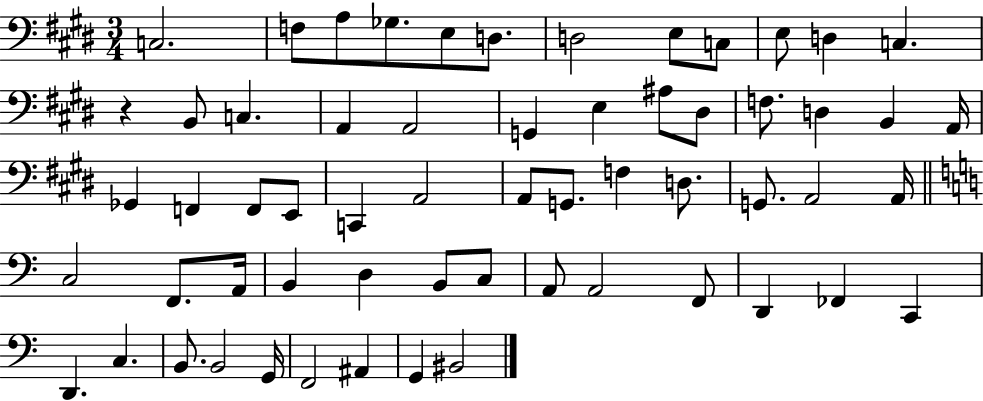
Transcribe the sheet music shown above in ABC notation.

X:1
T:
M:3/4
L:1/8
K:E clef=bass
=C,6 | =F, A, _G,3/2 E, =D,3/2 | =D,4 E, =C, | E, =D,2 =C,3 |
z2 B,, =C,3 | A,,2 A,,4 | =G,,2 E,2 ^A, D, | =F,3/2 =D,2 B,,2 A,,/2 |
_G,,2 =F,,2 =F,, E,, | =C,,2 A,,4 | A,, =G,,3/2 =F,2 =D,3/2 | =G,,3/2 A,,4 A,,/2 ||
K:C clef=bass
C,4 F,,3/2 A,,/2 | B,,2 D,2 B,, C, | A,, A,,4 F,, | D,,2 _F,,2 C,,2 |
D,,3 C,3 | B,,3/2 B,,4 G,,/2 | F,,4 ^A,,2 | G,,2 ^B,,4 |]